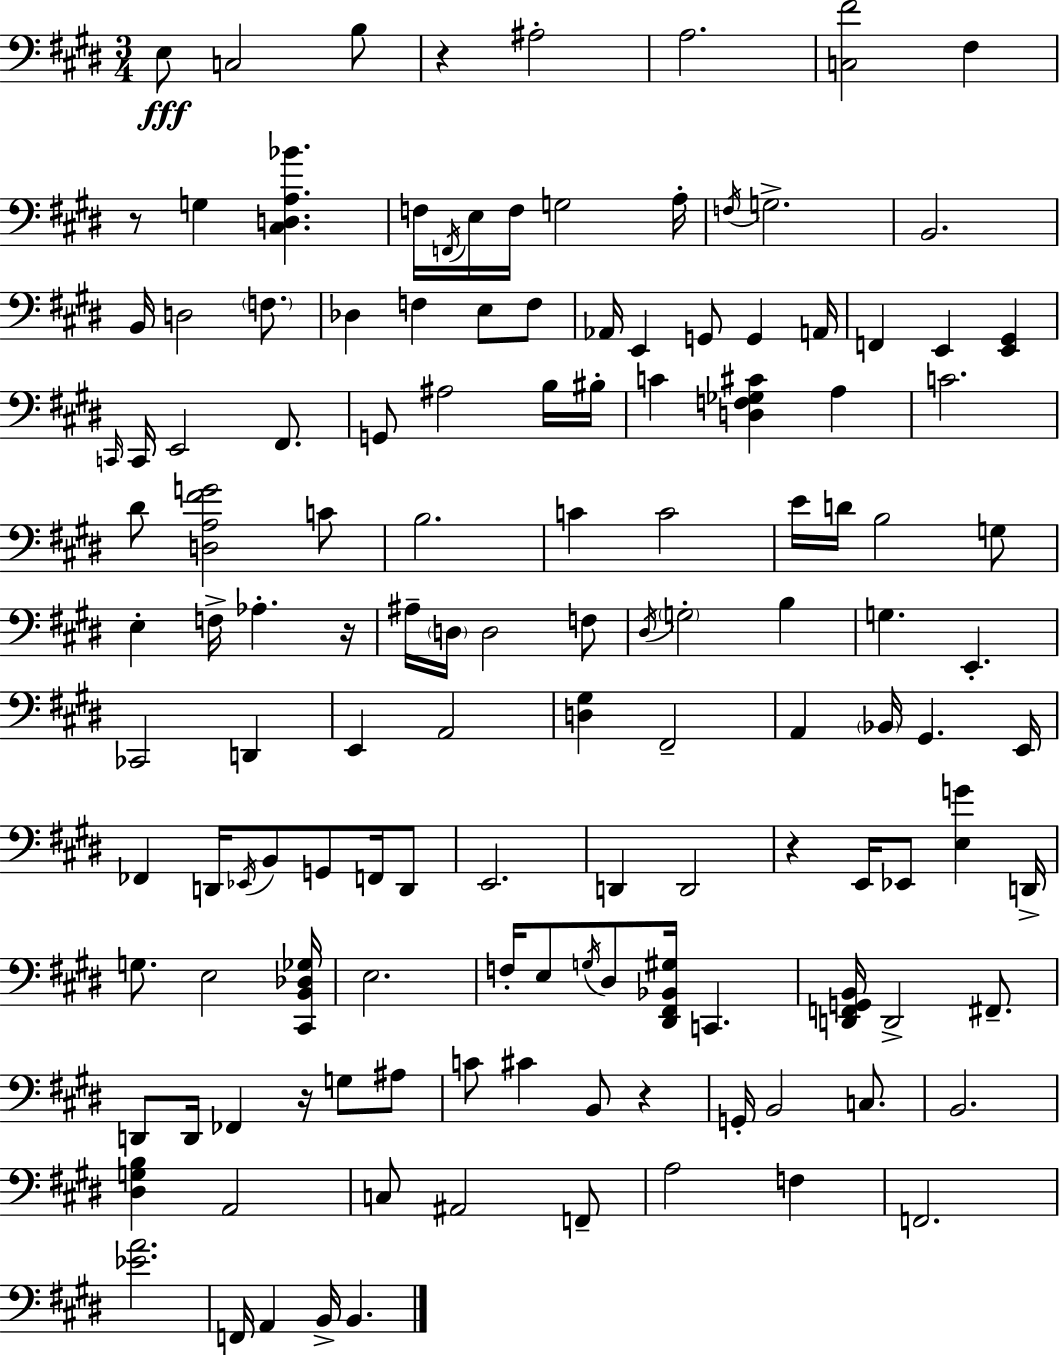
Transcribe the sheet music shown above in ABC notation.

X:1
T:
M:3/4
L:1/8
K:E clef=bass
!fff!E, =C,4 B, | z2 .^A,4 | A,6 | [=C,F]4 F,2 |
z =G,2 [C,=D,A,_B]3 | =F,/2 {/=F,,/2} E,/2 =F,/2 =G,4 .A,/2 | {/=F,/2} !accent!=G,6 | B,,6 |
B,,/2 =D,4 =F,3/2 | _D,2 =F,2 E, =F, | _A,,/2 E,,2 =G,, =G,,2 =A,,/2 | =F,,2 E,,2 [E,,G,,]2 |
{=C,,/2} =C,,/2 E,,4 F,,3/2 | =G,, ^A,4 B,/2 .^B,/2 | =C2 [=D,=F,_G,^C]2 A,2 | =C6 |
D [=D,A,F=G]4 =C | B,6 | =C2 =C4 | E/2 =D/2 B,4 =G, |
.E,2 !accent!=F,/2 ._A,3 z/2 | !tenuto!^A,/2 =D,/2 =D,4 =F, | {/D,/2} .=G,4 B,2 | =G,3 .E,,3 |
_C,,4 =D,,2 | E,,2 A,,4 | [=D,G,]2 !tenuto!F,,4 | A,,2 _B,,/2 G,,3 E,,/2 |
_F,,2 =D,,/2 {/_E,,/2} B,, =G,, =F,,/2 =D,, | E,,6 | =D,,2 =D,,4 | z2 E,,/2 _E,, [=E,=G]2 !accent!=D,,/2 |
=G,3/2 E,4 [C,,B,,_D,_G,]/2 | E,6 | .=F,/2 E, {/=G,/2} D, [D,,^F,,_B,,^G,]/2 =C,,3 | [=D,,=F,,=G,,B,,]/2 !accent!=D,,4 !tenuto!^F,,3/2 |
=D,, =D,,/2 _F,,2 z/2 =G, ^A, | =C ^C2 B,, z2 | .=G,,/2 B,,4 =C,3/2 | B,,6 |
[D,=G,B,]2 A,,4 | =C, ^A,,4 !tenuto!=F,, | A,4 =F,2 | =F,,6 |
[_EA]6 | =F,,/2 A,,2 !accent!B,,/2 B,,3 |]